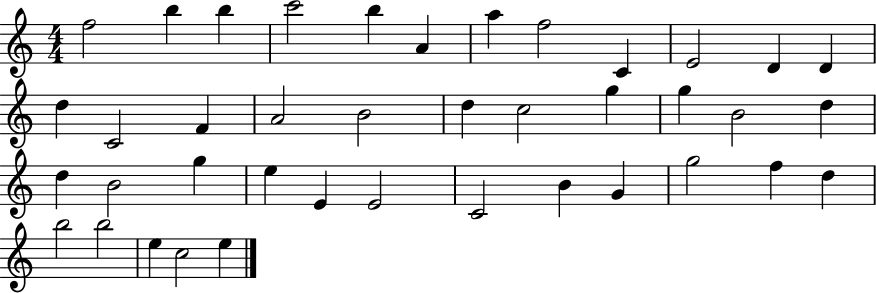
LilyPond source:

{
  \clef treble
  \numericTimeSignature
  \time 4/4
  \key c \major
  f''2 b''4 b''4 | c'''2 b''4 a'4 | a''4 f''2 c'4 | e'2 d'4 d'4 | \break d''4 c'2 f'4 | a'2 b'2 | d''4 c''2 g''4 | g''4 b'2 d''4 | \break d''4 b'2 g''4 | e''4 e'4 e'2 | c'2 b'4 g'4 | g''2 f''4 d''4 | \break b''2 b''2 | e''4 c''2 e''4 | \bar "|."
}